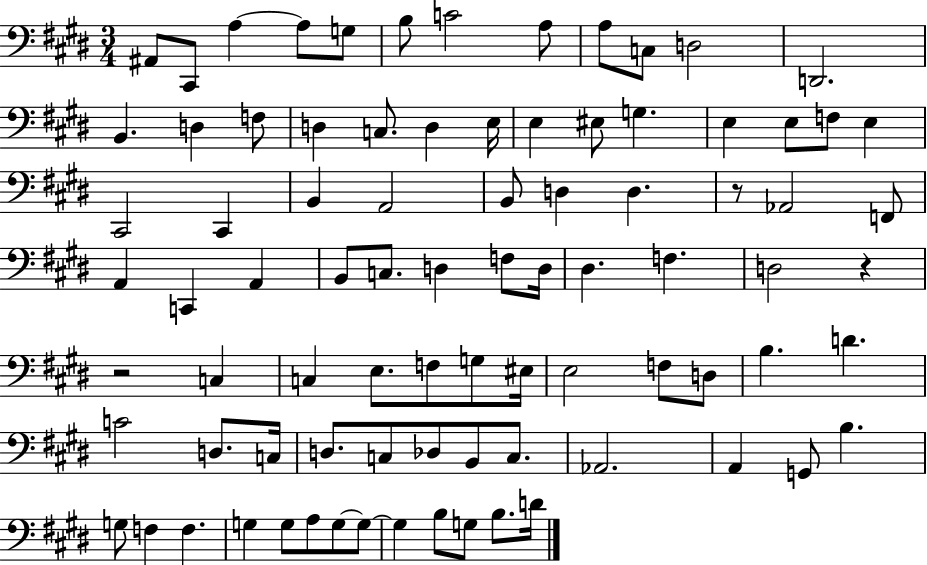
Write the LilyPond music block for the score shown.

{
  \clef bass
  \numericTimeSignature
  \time 3/4
  \key e \major
  ais,8 cis,8 a4~ a8 g8 | b8 c'2 a8 | a8 c8 d2 | d,2. | \break b,4. d4 f8 | d4 c8. d4 e16 | e4 eis8 g4. | e4 e8 f8 e4 | \break cis,2 cis,4 | b,4 a,2 | b,8 d4 d4. | r8 aes,2 f,8 | \break a,4 c,4 a,4 | b,8 c8. d4 f8 d16 | dis4. f4. | d2 r4 | \break r2 c4 | c4 e8. f8 g8 eis16 | e2 f8 d8 | b4. d'4. | \break c'2 d8. c16 | d8. c8 des8 b,8 c8. | aes,2. | a,4 g,8 b4. | \break g8 f4 f4. | g4 g8 a8 g8~ g8~ | g4 b8 g8 b8. d'16 | \bar "|."
}